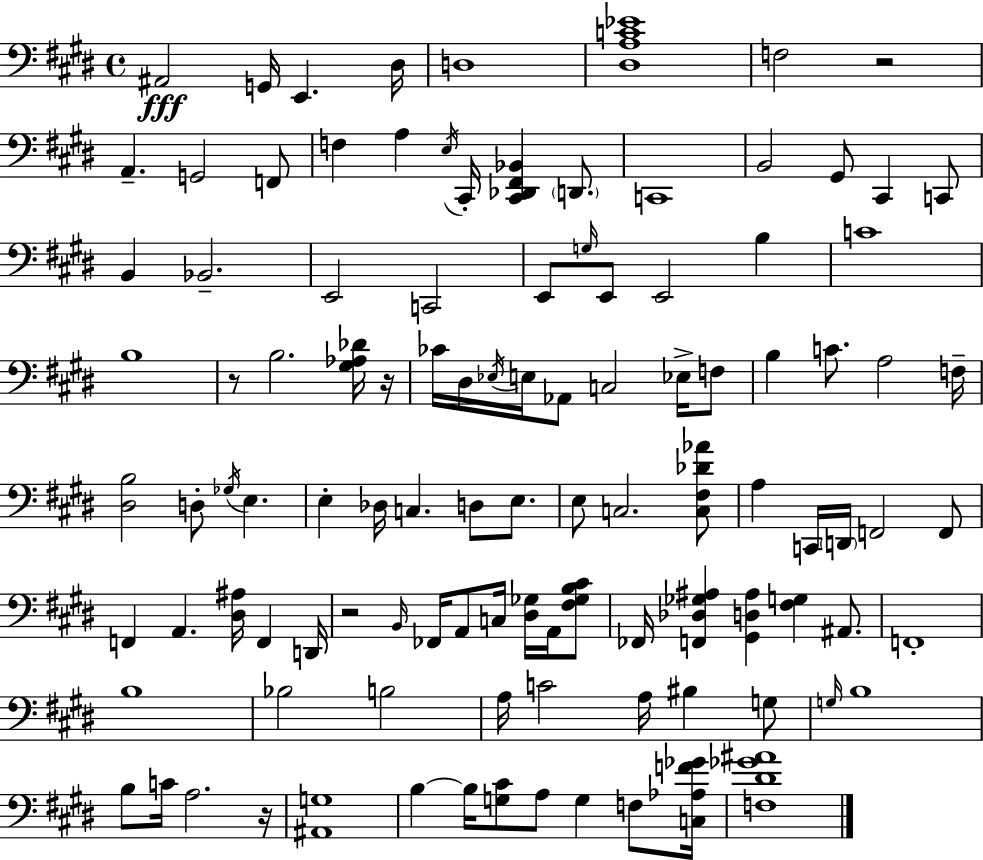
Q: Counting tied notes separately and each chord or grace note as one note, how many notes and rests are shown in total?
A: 108